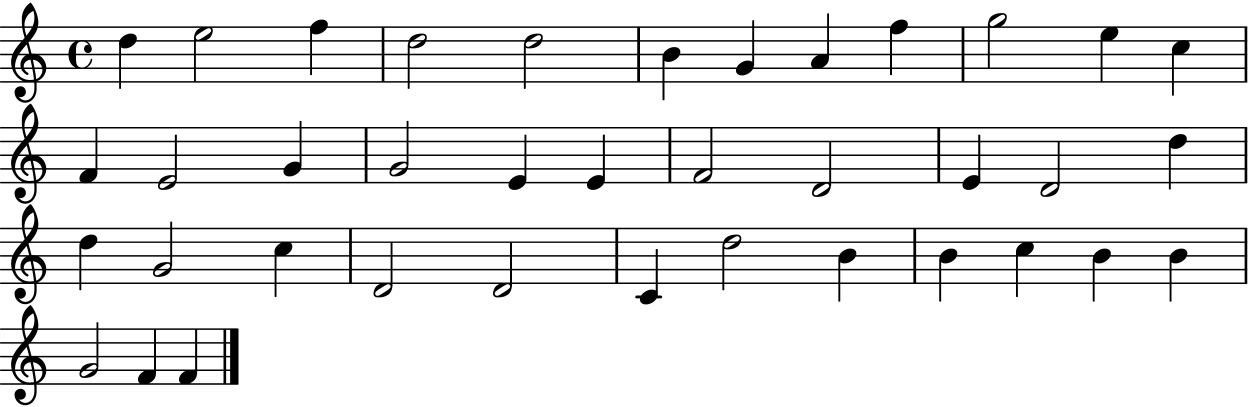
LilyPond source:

{
  \clef treble
  \time 4/4
  \defaultTimeSignature
  \key c \major
  d''4 e''2 f''4 | d''2 d''2 | b'4 g'4 a'4 f''4 | g''2 e''4 c''4 | \break f'4 e'2 g'4 | g'2 e'4 e'4 | f'2 d'2 | e'4 d'2 d''4 | \break d''4 g'2 c''4 | d'2 d'2 | c'4 d''2 b'4 | b'4 c''4 b'4 b'4 | \break g'2 f'4 f'4 | \bar "|."
}